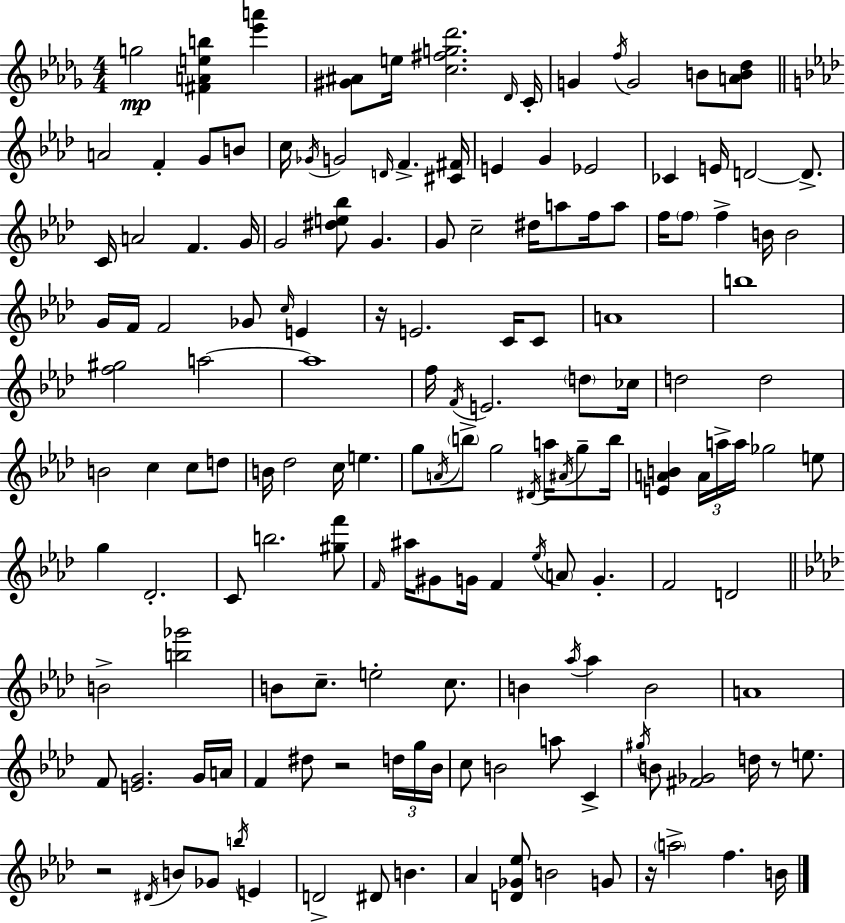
{
  \clef treble
  \numericTimeSignature
  \time 4/4
  \key bes \minor
  g''2\mp <fis' a' e'' b''>4 <ees''' a'''>4 | <gis' ais'>8 e''16 <c'' fis'' g'' des'''>2. \grace { des'16 } c'16-. | g'4 \acciaccatura { f''16 } g'2 b'8 <a' b' des''>8 | \bar "||" \break \key aes \major a'2 f'4-. g'8 b'8 | c''16 \acciaccatura { ges'16 } g'2 \grace { d'16 } f'4.-> <cis' fis'>16 | e'4 g'4 ees'2 | ces'4 e'16 d'2~ d'8.-> | \break c'16 a'2 f'4. g'16 | g'2 <dis'' e'' bes''>8 g'4. | g'8 c''2-- dis''16 a''8 f''16 a''8 | f''16 \parenthesize f''8 f''4-> b'16 b'2 | \break g'16 f'16 f'2 ges'8 \grace { c''16 } e'4 | r16 e'2. c'16 c'8 | a'1 | b''1 | \break <f'' gis''>2 a''2~ | a''1 | f''16 \acciaccatura { f'16 } e'2. \parenthesize d''8 ces''16 | d''2 d''2 | \break b'2 c''4 c''8 d''8 | b'16 des''2 c''16 e''4. | g''8 \acciaccatura { a'16 } \parenthesize b''8-> g''2 \acciaccatura { dis'16 } a''16 \acciaccatura { ais'16 } g''8-- b''16 | <e' a' b'>4 \tuplet 3/2 { a'16 a''16-> a''16 } ges''2 e''8 | \break g''4 des'2.-. | c'8 b''2. <gis'' f'''>8 | \grace { f'16 } ais''16 gis'8 g'16 f'4 \acciaccatura { ees''16 } \parenthesize a'8 g'4.-. | f'2 d'2 | \break \bar "||" \break \key aes \major b'2-> <b'' ges'''>2 | b'8 c''8.-- e''2-. c''8. | b'4 \acciaccatura { aes''16 } aes''4 b'2 | a'1 | \break f'8 <e' g'>2. g'16 a'16 | f'4 dis''8 r2 \tuplet 3/2 { d''16 g''16 bes'16 } | c''8 b'2 a''8 c'4-> | \acciaccatura { gis''16 } b'8 <fis' ges'>2 d''16 r8 e''8. | \break r2 \acciaccatura { dis'16 } b'8 ges'8 \acciaccatura { b''16 } e'4 | d'2-> dis'8 b'4. | aes'4 <d' ges' ees''>8 b'2 g'8 | r16 \parenthesize a''2-> f''4. b'16 | \break \bar "|."
}